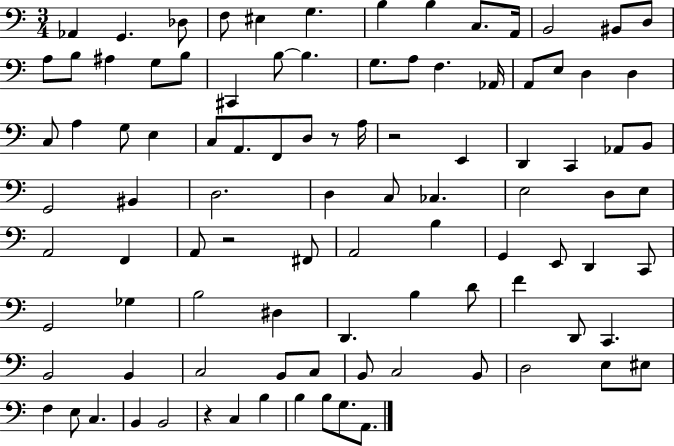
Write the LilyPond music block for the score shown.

{
  \clef bass
  \numericTimeSignature
  \time 3/4
  \key c \major
  aes,4 g,4. des8 | f8 eis4 g4. | b4 b4 c8. a,16 | b,2 bis,8 d8 | \break a8 b8 ais4 g8 b8 | cis,4 b8~ b4. | g8. a8 f4. aes,16 | a,8 e8 d4 d4 | \break c8 a4 g8 e4 | c8 a,8. f,8 d8 r8 a16 | r2 e,4 | d,4 c,4 aes,8 b,8 | \break g,2 bis,4 | d2. | d4 c8 ces4. | e2 d8 e8 | \break a,2 f,4 | a,8 r2 fis,8 | a,2 b4 | g,4 e,8 d,4 c,8 | \break g,2 ges4 | b2 dis4 | d,4. b4 d'8 | f'4 d,8 c,4. | \break b,2 b,4 | c2 b,8 c8 | b,8 c2 b,8 | d2 e8 eis8 | \break f4 e8 c4. | b,4 b,2 | r4 c4 b4 | b4 b8 g8. a,8. | \break \bar "|."
}